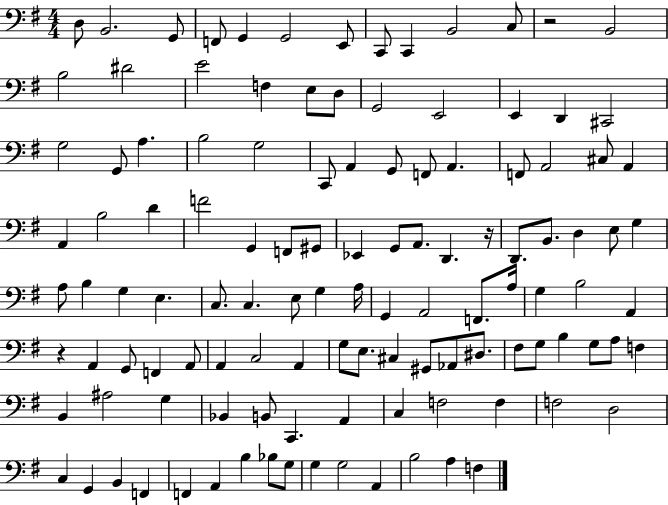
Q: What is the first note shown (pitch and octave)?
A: D3